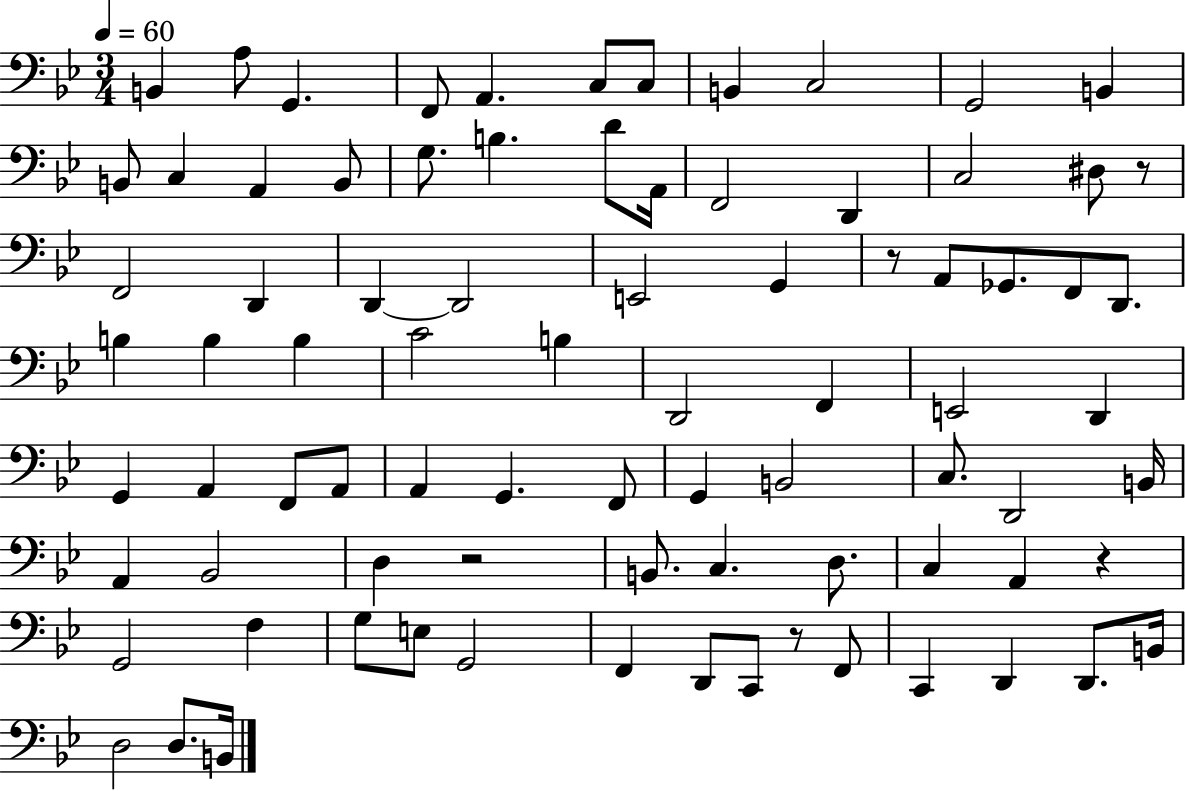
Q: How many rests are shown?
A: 5